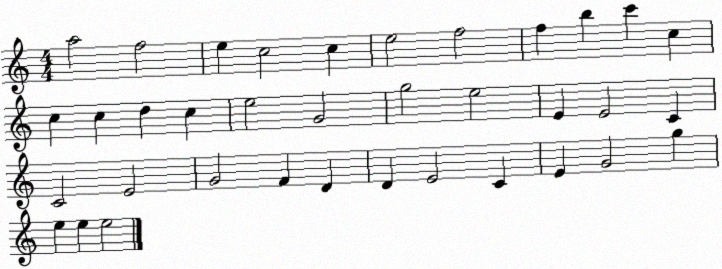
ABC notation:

X:1
T:
M:4/4
L:1/8
K:C
a4 f4 | e2 c4 c2 | e4 f4 | f2 b2 c'2 c2 |
c2 c2 d2 c2 | e4 G4 | g4 e4 | E2 E4 C2 |
C4 E4 | G4 F2 D2 | D2 E4 C2 | E2 G4 g2 |
e2 e2 e4 |]